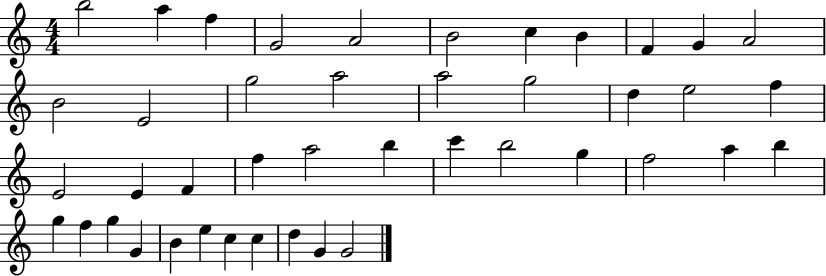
{
  \clef treble
  \numericTimeSignature
  \time 4/4
  \key c \major
  b''2 a''4 f''4 | g'2 a'2 | b'2 c''4 b'4 | f'4 g'4 a'2 | \break b'2 e'2 | g''2 a''2 | a''2 g''2 | d''4 e''2 f''4 | \break e'2 e'4 f'4 | f''4 a''2 b''4 | c'''4 b''2 g''4 | f''2 a''4 b''4 | \break g''4 f''4 g''4 g'4 | b'4 e''4 c''4 c''4 | d''4 g'4 g'2 | \bar "|."
}